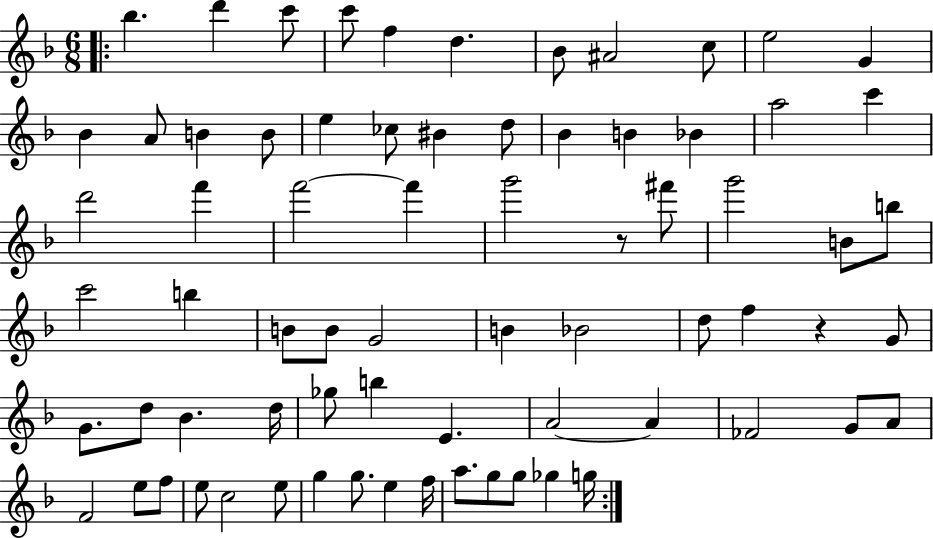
Bb5/q. D6/q C6/e C6/e F5/q D5/q. Bb4/e A#4/h C5/e E5/h G4/q Bb4/q A4/e B4/q B4/e E5/q Cb5/e B#4/q D5/e Bb4/q B4/q Bb4/q A5/h C6/q D6/h F6/q F6/h F6/q G6/h R/e F#6/e G6/h B4/e B5/e C6/h B5/q B4/e B4/e G4/h B4/q Bb4/h D5/e F5/q R/q G4/e G4/e. D5/e Bb4/q. D5/s Gb5/e B5/q E4/q. A4/h A4/q Fb4/h G4/e A4/e F4/h E5/e F5/e E5/e C5/h E5/e G5/q G5/e. E5/q F5/s A5/e. G5/e G5/e Gb5/q G5/s